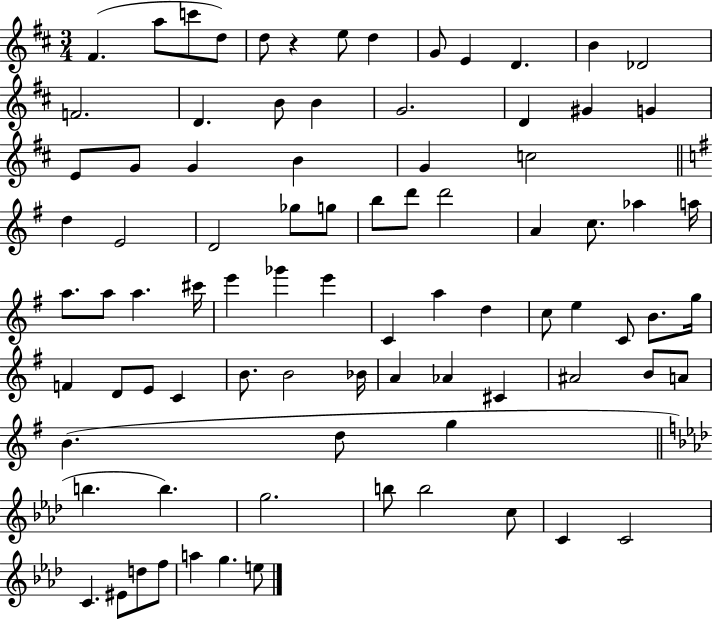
F#4/q. A5/e C6/e D5/e D5/e R/q E5/e D5/q G4/e E4/q D4/q. B4/q Db4/h F4/h. D4/q. B4/e B4/q G4/h. D4/q G#4/q G4/q E4/e G4/e G4/q B4/q G4/q C5/h D5/q E4/h D4/h Gb5/e G5/e B5/e D6/e D6/h A4/q C5/e. Ab5/q A5/s A5/e. A5/e A5/q. C#6/s E6/q Gb6/q E6/q C4/q A5/q D5/q C5/e E5/q C4/e B4/e. G5/s F4/q D4/e E4/e C4/q B4/e. B4/h Bb4/s A4/q Ab4/q C#4/q A#4/h B4/e A4/e B4/q. D5/e G5/q B5/q. B5/q. G5/h. B5/e B5/h C5/e C4/q C4/h C4/q. E#4/e D5/e F5/e A5/q G5/q. E5/e